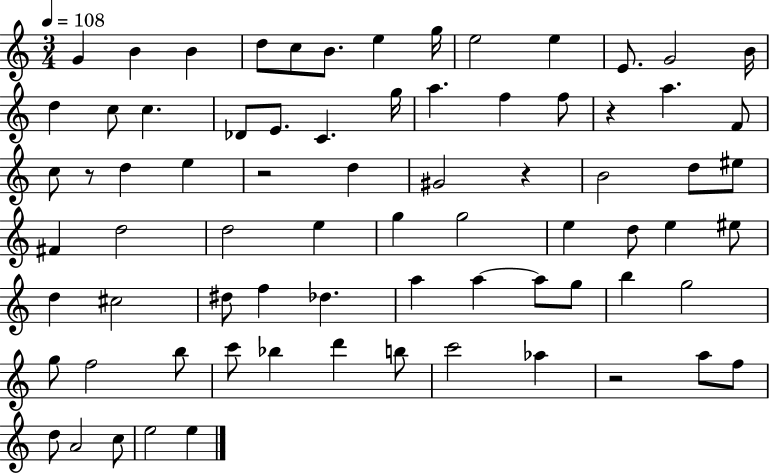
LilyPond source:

{
  \clef treble
  \numericTimeSignature
  \time 3/4
  \key c \major
  \tempo 4 = 108
  g'4 b'4 b'4 | d''8 c''8 b'8. e''4 g''16 | e''2 e''4 | e'8. g'2 b'16 | \break d''4 c''8 c''4. | des'8 e'8. c'4. g''16 | a''4. f''4 f''8 | r4 a''4. f'8 | \break c''8 r8 d''4 e''4 | r2 d''4 | gis'2 r4 | b'2 d''8 eis''8 | \break fis'4 d''2 | d''2 e''4 | g''4 g''2 | e''4 d''8 e''4 eis''8 | \break d''4 cis''2 | dis''8 f''4 des''4. | a''4 a''4~ a''8 g''8 | b''4 g''2 | \break g''8 f''2 b''8 | c'''8 bes''4 d'''4 b''8 | c'''2 aes''4 | r2 a''8 f''8 | \break d''8 a'2 c''8 | e''2 e''4 | \bar "|."
}